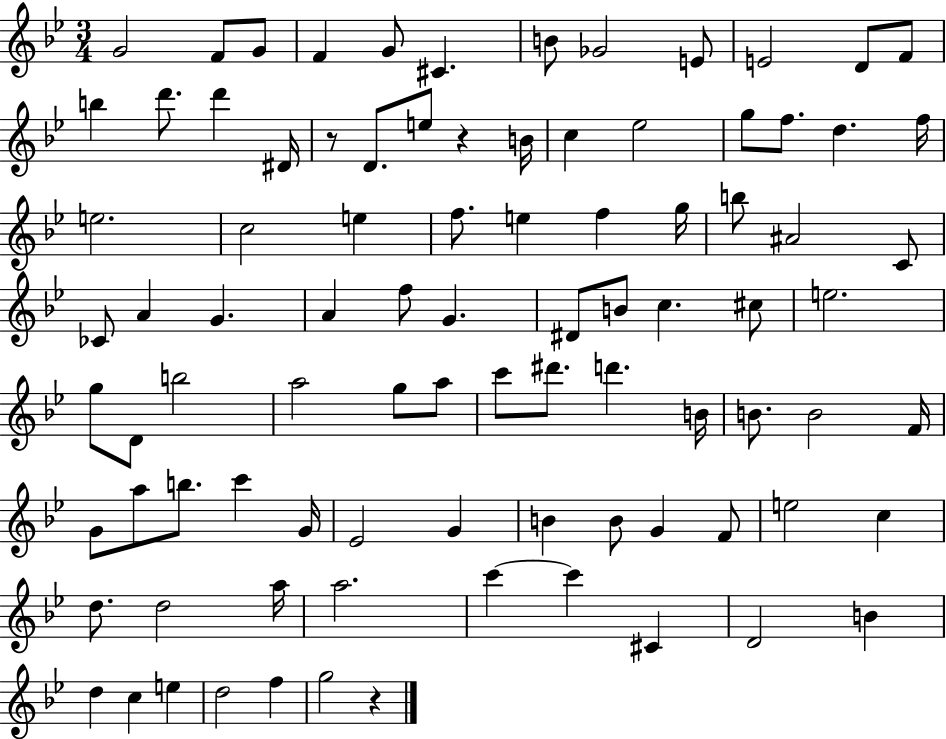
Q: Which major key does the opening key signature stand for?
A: Bb major